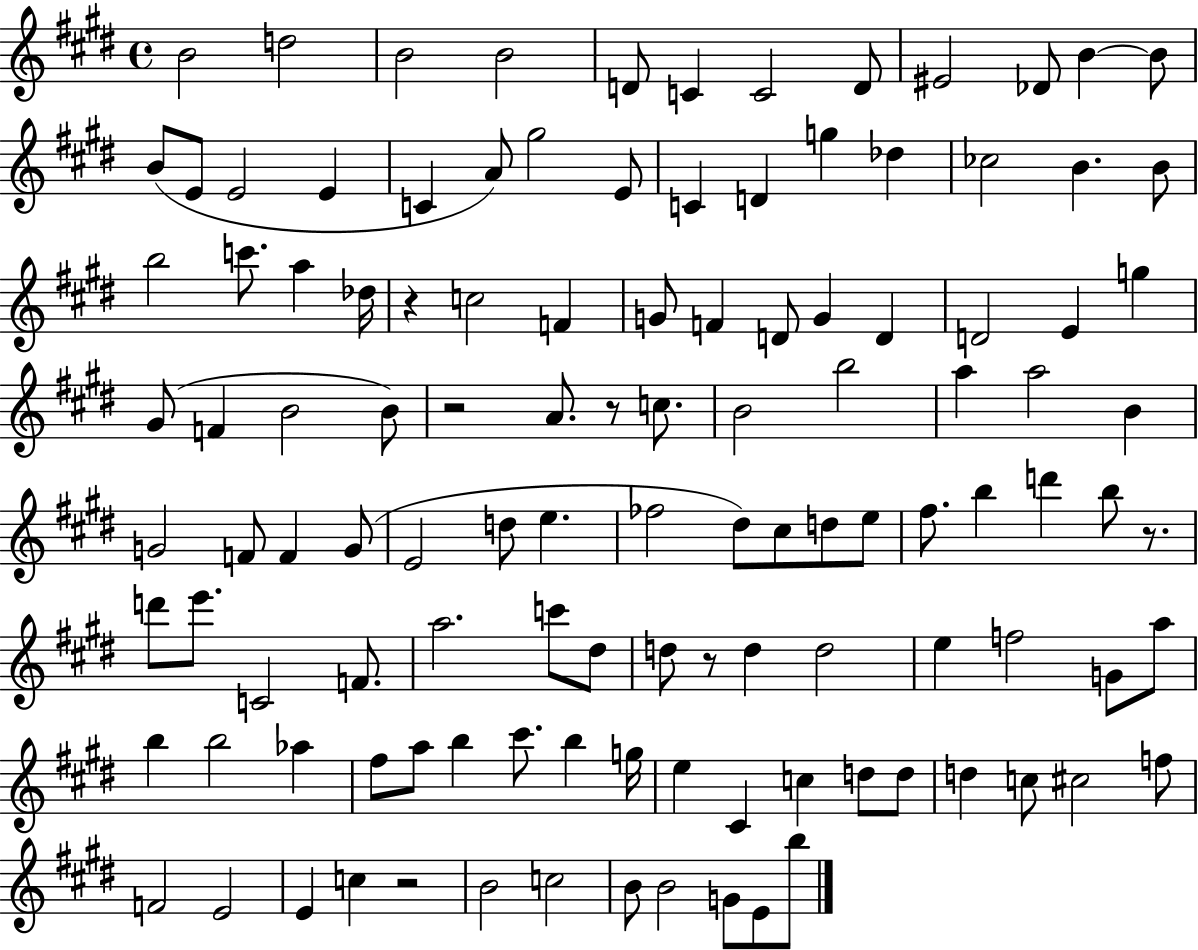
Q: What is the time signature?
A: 4/4